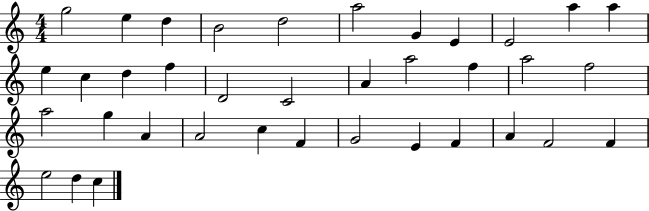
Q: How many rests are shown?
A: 0